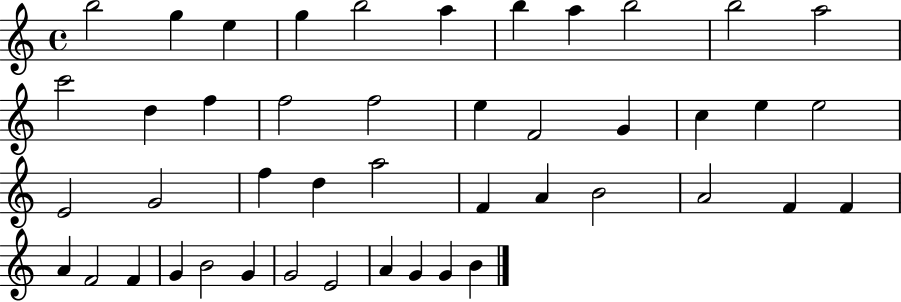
X:1
T:
M:C
L:1/8
K:C
b4 g2 e2 | g2 b4 a2 | b2 a2 b4 | b4 a4 |
c'4 d2 f2 | f4 f4 | e2 F4 G2 | c2 e2 e4 |
E4 G4 | f2 d2 a4 | F2 A2 B4 | A4 F2 F2 |
A2 F4 F2 | G2 B4 G2 | G4 E4 | A2 G2 G2 B2 |]